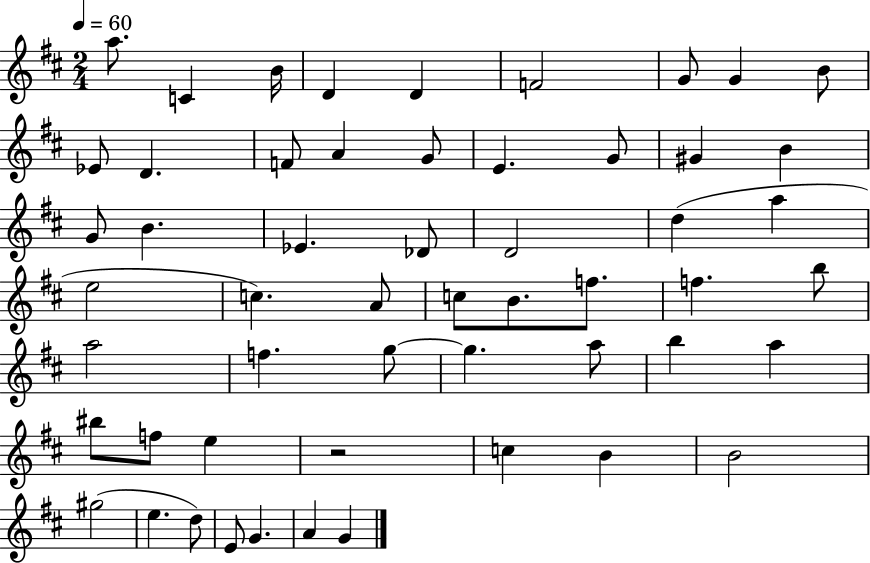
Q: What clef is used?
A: treble